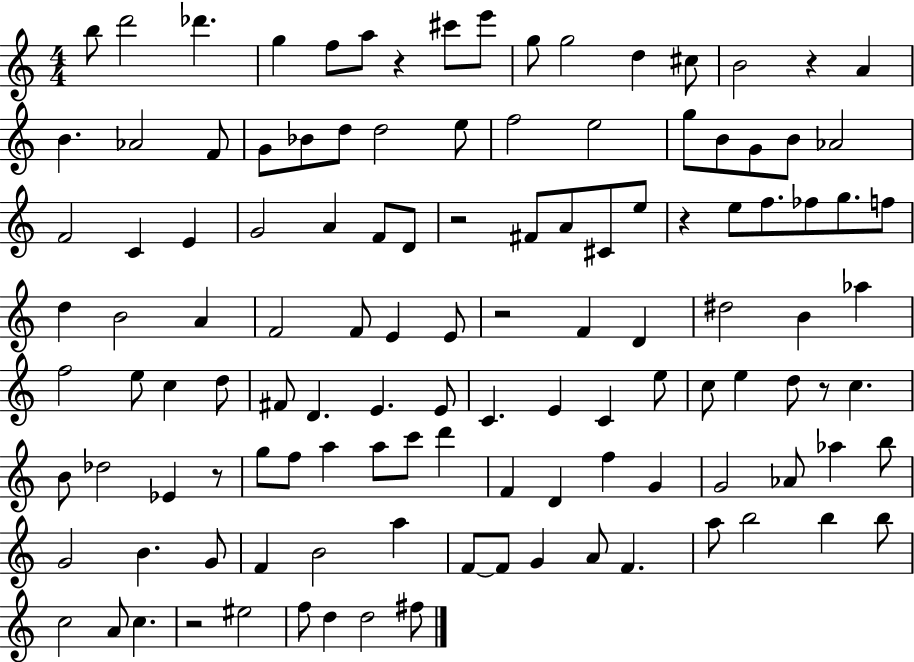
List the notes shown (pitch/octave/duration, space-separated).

B5/e D6/h Db6/q. G5/q F5/e A5/e R/q C#6/e E6/e G5/e G5/h D5/q C#5/e B4/h R/q A4/q B4/q. Ab4/h F4/e G4/e Bb4/e D5/e D5/h E5/e F5/h E5/h G5/e B4/e G4/e B4/e Ab4/h F4/h C4/q E4/q G4/h A4/q F4/e D4/e R/h F#4/e A4/e C#4/e E5/e R/q E5/e F5/e. Fb5/e G5/e. F5/e D5/q B4/h A4/q F4/h F4/e E4/q E4/e R/h F4/q D4/q D#5/h B4/q Ab5/q F5/h E5/e C5/q D5/e F#4/e D4/q. E4/q. E4/e C4/q. E4/q C4/q E5/e C5/e E5/q D5/e R/e C5/q. B4/e Db5/h Eb4/q R/e G5/e F5/e A5/q A5/e C6/e D6/q F4/q D4/q F5/q G4/q G4/h Ab4/e Ab5/q B5/e G4/h B4/q. G4/e F4/q B4/h A5/q F4/e F4/e G4/q A4/e F4/q. A5/e B5/h B5/q B5/e C5/h A4/e C5/q. R/h E#5/h F5/e D5/q D5/h F#5/e